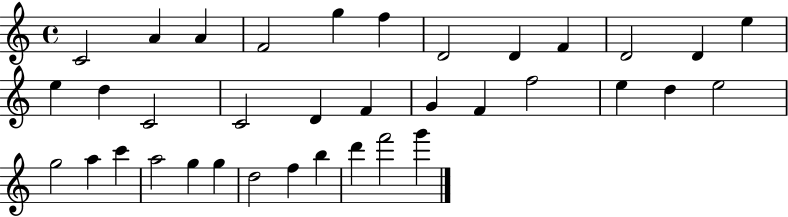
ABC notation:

X:1
T:
M:C
L:1/8
K:C
C4 A2 A2 | F4 g2 f2 | D4 D2 F2 | D4 D2 e2 |
e2 d2 C4 | C4 D2 F2 | G2 F2 f4 | e2 d2 e4 |
g4 a2 c'2 | a4 g2 g2 | d4 f2 b2 | d'2 f'4 g'2 |]